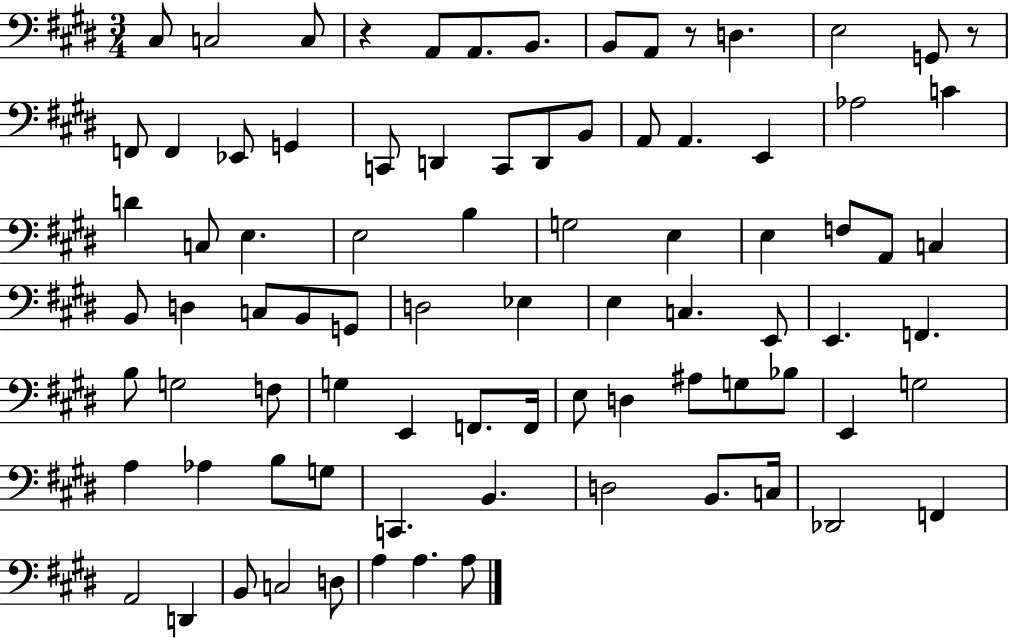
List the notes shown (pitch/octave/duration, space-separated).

C#3/e C3/h C3/e R/q A2/e A2/e. B2/e. B2/e A2/e R/e D3/q. E3/h G2/e R/e F2/e F2/q Eb2/e G2/q C2/e D2/q C2/e D2/e B2/e A2/e A2/q. E2/q Ab3/h C4/q D4/q C3/e E3/q. E3/h B3/q G3/h E3/q E3/q F3/e A2/e C3/q B2/e D3/q C3/e B2/e G2/e D3/h Eb3/q E3/q C3/q. E2/e E2/q. F2/q. B3/e G3/h F3/e G3/q E2/q F2/e. F2/s E3/e D3/q A#3/e G3/e Bb3/e E2/q G3/h A3/q Ab3/q B3/e G3/e C2/q. B2/q. D3/h B2/e. C3/s Db2/h F2/q A2/h D2/q B2/e C3/h D3/e A3/q A3/q. A3/e